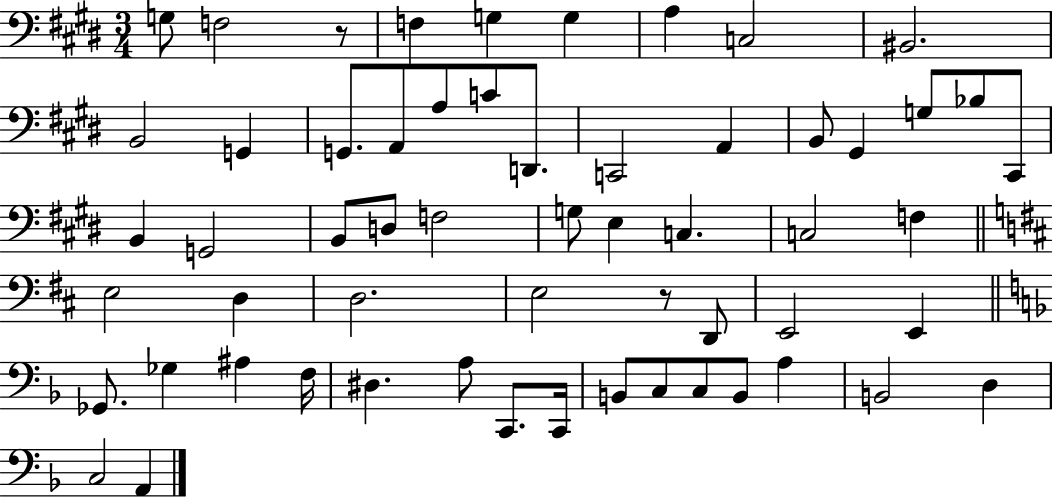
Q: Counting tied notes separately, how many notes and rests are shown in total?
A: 58